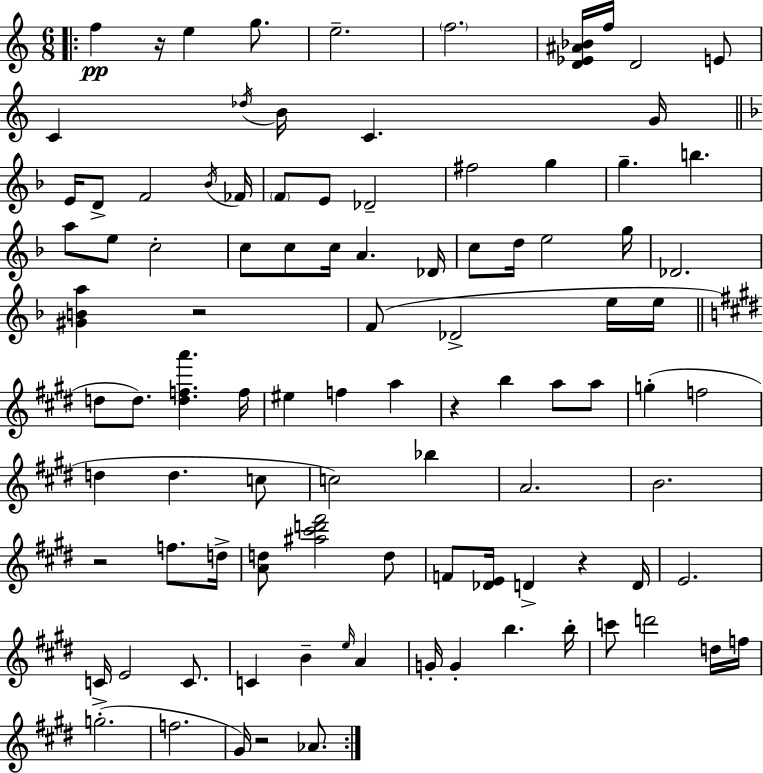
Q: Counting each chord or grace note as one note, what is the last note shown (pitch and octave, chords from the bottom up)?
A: Ab4